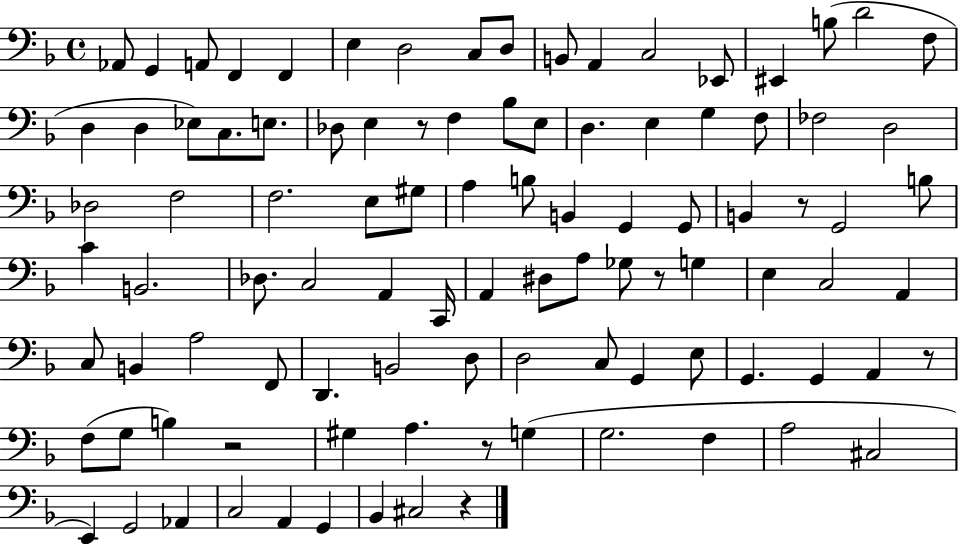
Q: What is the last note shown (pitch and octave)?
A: C#3